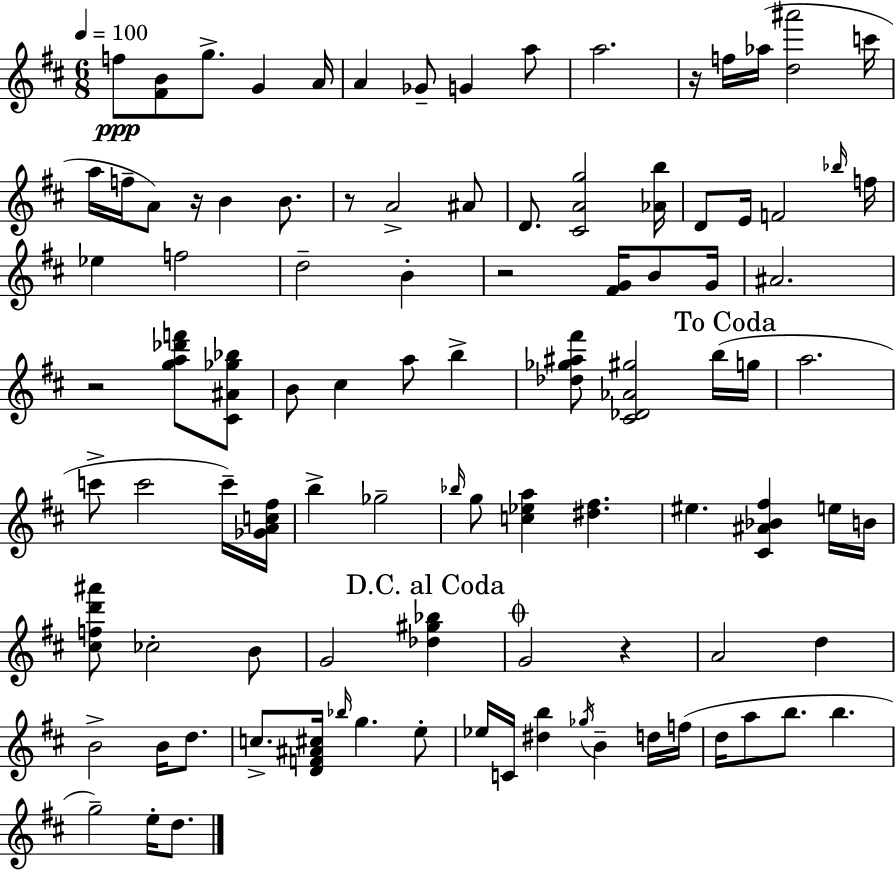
{
  \clef treble
  \numericTimeSignature
  \time 6/8
  \key d \major
  \tempo 4 = 100
  f''8\ppp <fis' b'>8 g''8.-> g'4 a'16 | a'4 ges'8-- g'4 a''8 | a''2. | r16 f''16 aes''16( <d'' ais'''>2 c'''16 | \break a''16 f''16-- a'8) r16 b'4 b'8. | r8 a'2-> ais'8 | d'8. <cis' a' g''>2 <aes' b''>16 | d'8 e'16 f'2 \grace { bes''16 } f''16 | \break ees''4 f''2 | d''2-- b'4-. | r2 <fis' g'>16 b'8 g'16 | ais'2. | \break r2 <g'' a'' des''' f'''>8 <cis' ais' ges'' bes''>8 | b'8 cis''4 a''8 b''4-> | <des'' ges'' ais'' fis'''>8 <cis' des' aes' gis''>2 b''16( g''16 | \once \override Score.RehearsalMark.break-visibility = #begin-of-line-invisible \once \override Score.RehearsalMark.self-alignment-X = #RIGHT \mark "To Coda" a''2. | \break c'''8-> c'''2 c'''16--) <ges' a' c'' fis''>16 | b''4-> ges''2-- | \grace { bes''16 } g''8 <c'' ees'' a''>4 <dis'' fis''>4. | eis''4. <cis' ais' bes' fis''>4 e''16 b'16 | \break <cis'' f'' d''' ais'''>8 ces''2-. b'8 | g'2 <des'' gis'' bes''>4 | \once \override Score.RehearsalMark.break-visibility = #begin-of-line-invisible \once \override Score.RehearsalMark.self-alignment-X = #RIGHT \mark "D.C. al Coda" <>^\markup { \musicglyph "scripts.coda" } g'2 r4 | a'2 d''4 | \break b'2-> b'16 d''8. | c''8.-> <d' f' ais' cis''>16 \grace { bes''16 } g''4. e''8-. | ees''16 c'16 <dis'' b''>4 \acciaccatura { ges''16 } b'4-- d''16 f''16( | d''16 a''8 b''8. b''4. | \break g''2--) e''16-. d''8. | \bar "|."
}